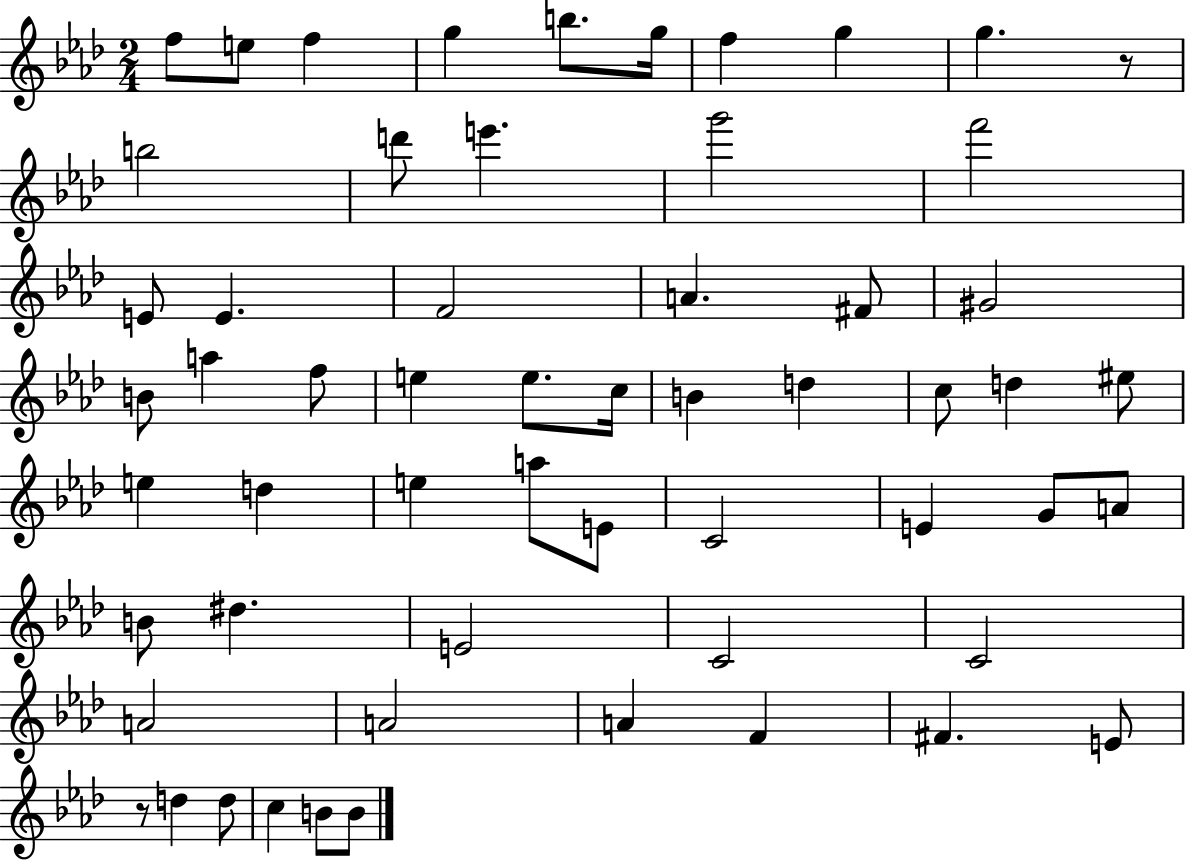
X:1
T:
M:2/4
L:1/8
K:Ab
f =e f2 | g2 =b3/2 g/2 | f2 g2 | g3 z |
=b4 | =d' =e'3 | g'4 | f'4 |
=E =E3 | F4 | =A3 ^F | ^G4 |
=B =a2 f | =e2 =e3/2 c/2 | =B2 =d2 | c =d2 ^e |
=e2 =d2 | =e2 =a =E | C4 | =E2 G =A |
=B ^d3 | =E4 | C4 | C4 |
=A4 | =A4 | =A2 F2 | ^F3 =E |
z =d2 =d | c2 =B =B |]